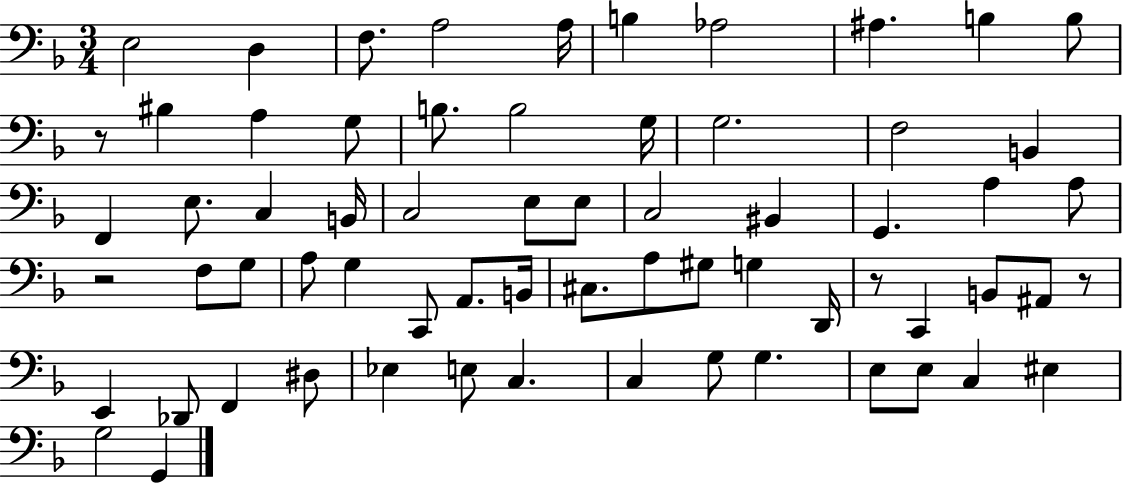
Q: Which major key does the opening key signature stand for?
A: F major